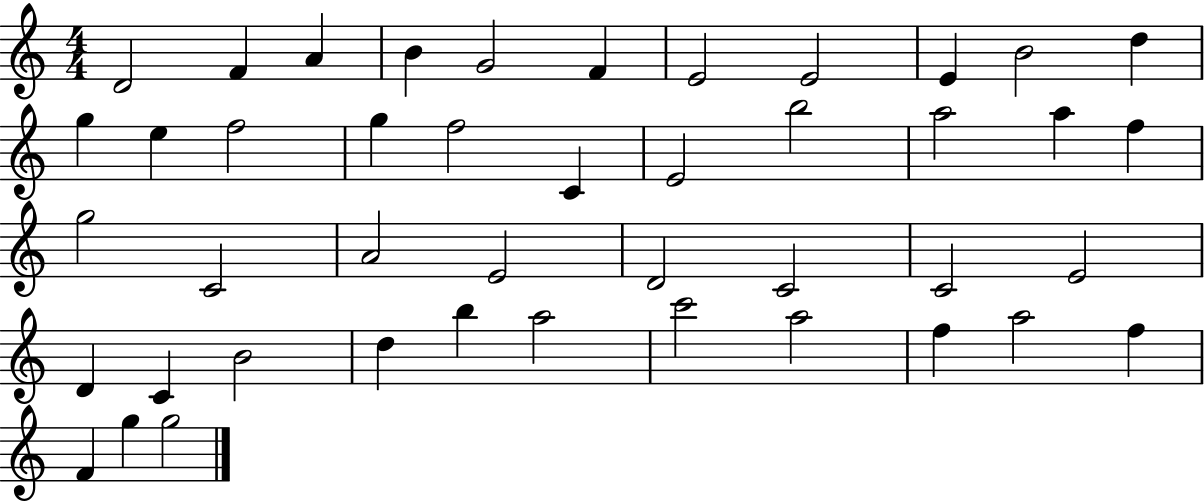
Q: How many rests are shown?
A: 0